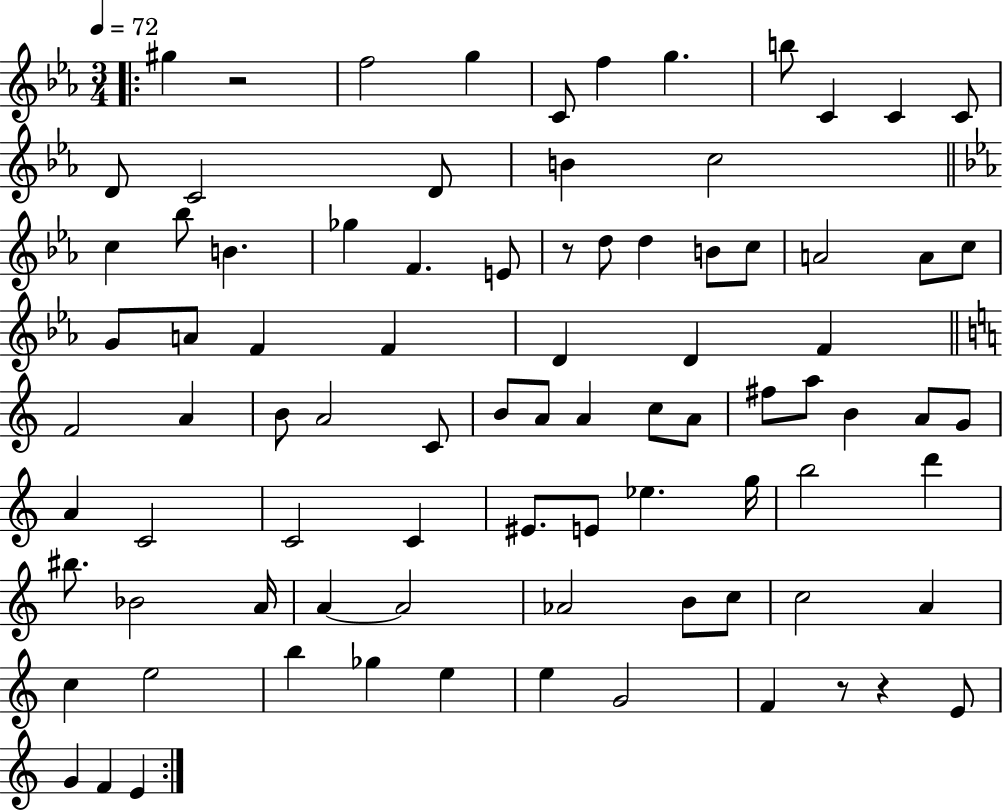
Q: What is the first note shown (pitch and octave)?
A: G#5